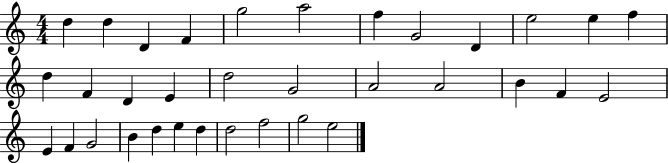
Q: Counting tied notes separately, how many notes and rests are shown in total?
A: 34